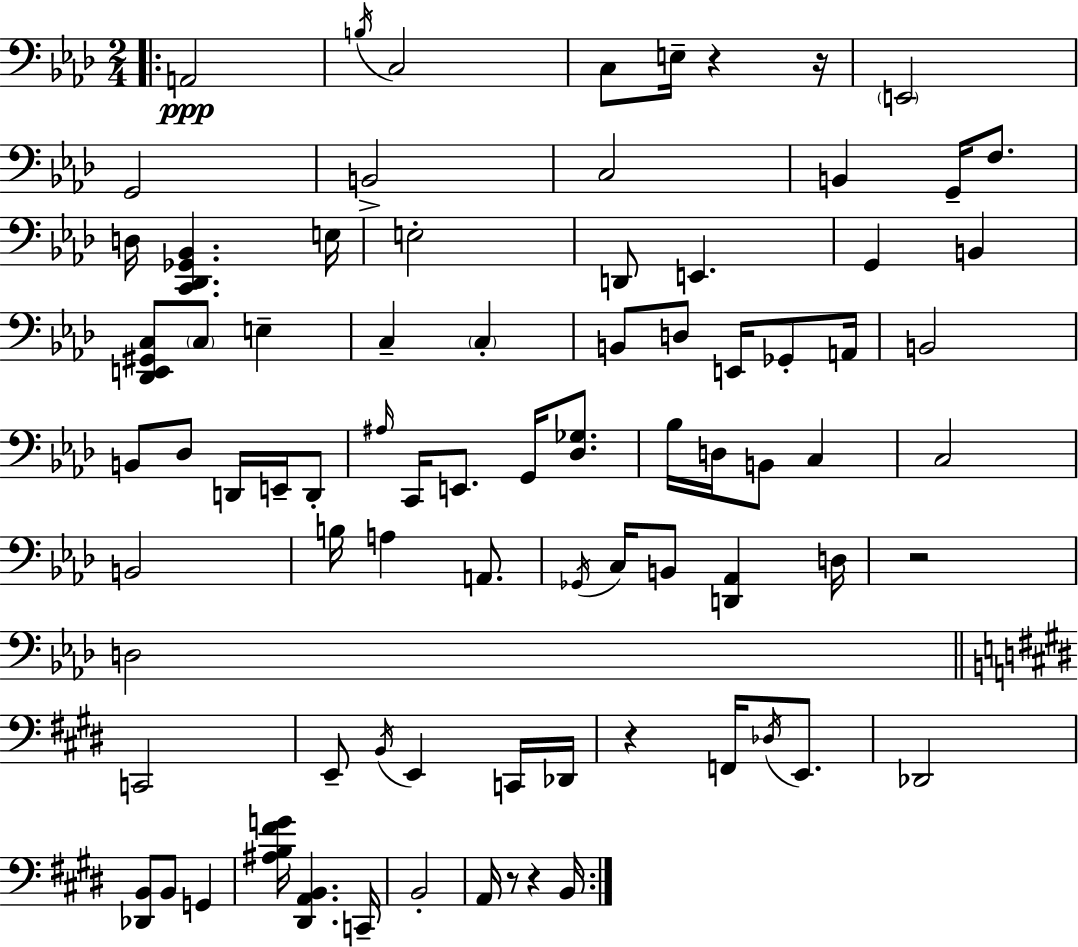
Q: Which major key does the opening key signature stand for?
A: Ab major